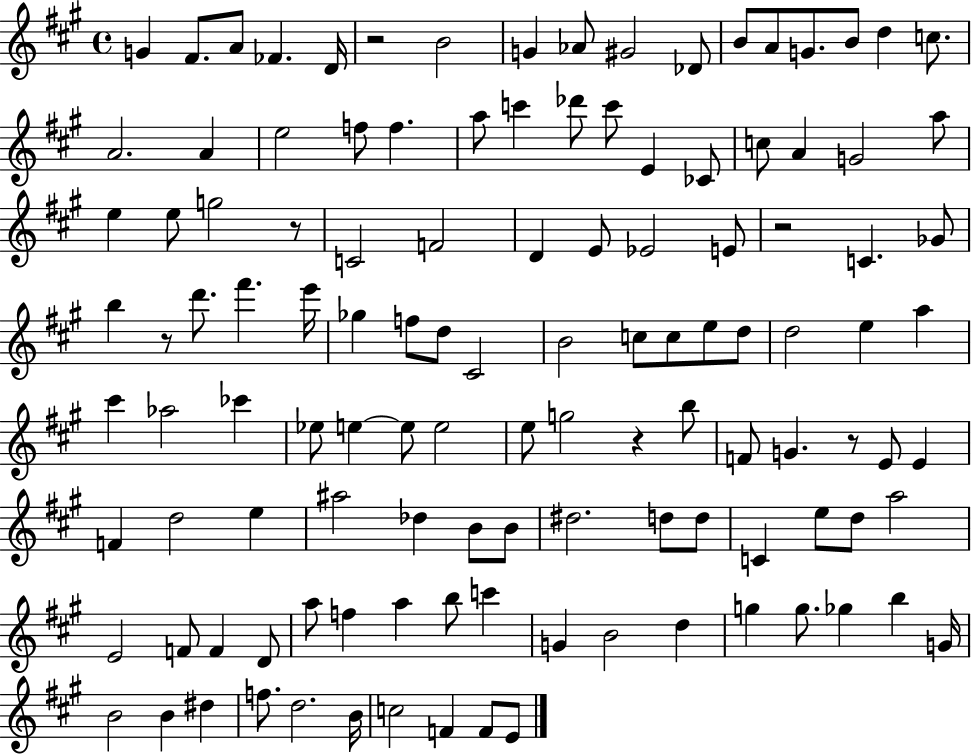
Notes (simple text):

G4/q F#4/e. A4/e Fb4/q. D4/s R/h B4/h G4/q Ab4/e G#4/h Db4/e B4/e A4/e G4/e. B4/e D5/q C5/e. A4/h. A4/q E5/h F5/e F5/q. A5/e C6/q Db6/e C6/e E4/q Cb4/e C5/e A4/q G4/h A5/e E5/q E5/e G5/h R/e C4/h F4/h D4/q E4/e Eb4/h E4/e R/h C4/q. Gb4/e B5/q R/e D6/e. F#6/q. E6/s Gb5/q F5/e D5/e C#4/h B4/h C5/e C5/e E5/e D5/e D5/h E5/q A5/q C#6/q Ab5/h Cb6/q Eb5/e E5/q E5/e E5/h E5/e G5/h R/q B5/e F4/e G4/q. R/e E4/e E4/q F4/q D5/h E5/q A#5/h Db5/q B4/e B4/e D#5/h. D5/e D5/e C4/q E5/e D5/e A5/h E4/h F4/e F4/q D4/e A5/e F5/q A5/q B5/e C6/q G4/q B4/h D5/q G5/q G5/e. Gb5/q B5/q G4/s B4/h B4/q D#5/q F5/e. D5/h. B4/s C5/h F4/q F4/e E4/e